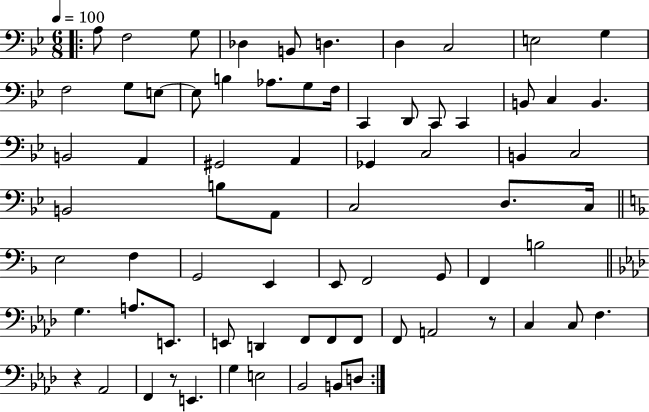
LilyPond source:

{
  \clef bass
  \numericTimeSignature
  \time 6/8
  \key bes \major
  \tempo 4 = 100
  \repeat volta 2 { \bar ".|:" a8 f2 g8 | des4 b,8 d4. | d4 c2 | e2 g4 | \break f2 g8 e8~ | e8 b4 aes8. g8 f16 | c,4 d,8 c,8 c,4 | b,8 c4 b,4. | \break b,2 a,4 | gis,2 a,4 | ges,4 c2 | b,4 c2 | \break b,2 b8 a,8 | c2 d8. c16 | \bar "||" \break \key f \major e2 f4 | g,2 e,4 | e,8 f,2 g,8 | f,4 b2 | \break \bar "||" \break \key f \minor g4. a8. e,8. | e,8 d,4 f,8 f,8 f,8 | f,8 a,2 r8 | c4 c8 f4. | \break r4 aes,2 | f,4 r8 e,4. | g4 e2 | bes,2 b,8 d8 | \break }
}